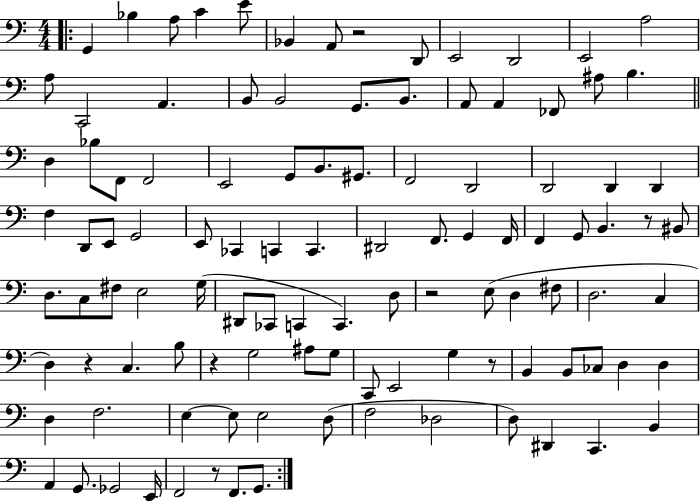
G2/q Bb3/q A3/e C4/q E4/e Bb2/q A2/e R/h D2/e E2/h D2/h E2/h A3/h A3/e C2/h A2/q. B2/e B2/h G2/e. B2/e. A2/e A2/q Fb2/e A#3/e B3/q. D3/q Bb3/e F2/e F2/h E2/h G2/e B2/e. G#2/e. F2/h D2/h D2/h D2/q D2/q F3/q D2/e E2/e G2/h E2/e Cb2/q C2/q C2/q. D#2/h F2/e. G2/q F2/s F2/q G2/e B2/q. R/e B#2/e D3/e. C3/e F#3/e E3/h G3/s D#2/e Cb2/e C2/q C2/q. D3/e R/h E3/e D3/q F#3/e D3/h. C3/q D3/q R/q C3/q. B3/e R/q G3/h A#3/e G3/e C2/e E2/h G3/q R/e B2/q B2/e Cb3/e D3/q D3/q D3/q F3/h. E3/q E3/e E3/h D3/e F3/h Db3/h D3/e D#2/q C2/q. B2/q A2/q G2/e. Gb2/h E2/s F2/h R/e F2/e. G2/e.